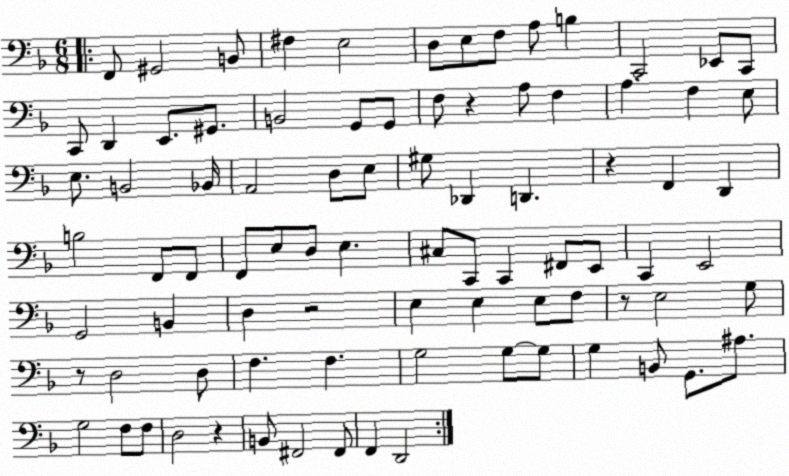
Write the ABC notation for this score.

X:1
T:
M:6/8
L:1/8
K:F clef=bass
|: F,, ^G,,4 =B,, | ^F,2 E,4 | D, E, F, A, =B,2 | C,,4 _E,, C,, |
C,, D,,2 E,,3/2 ^G,,3/2 | =B,,4 G,, G,, | F, z2 A, F,2 | A,3 F,2 E, |
E,3/2 =B,,4 _B,,/2 | A,,4 D, E, | ^G, _D,,2 =D,,3 | z2 F,,2 D,,2 |
=B,4 F,, F,, | F,, E, D, E,3 | ^C, =C,, =C,,2 ^F,, E,, | C,,2 E,,4 |
G,,4 =B,,2 | D,2 z4 | E,2 E,2 E, F, | z E,4 G, |
z D,4 D, | F,3 F,3 | G,4 G,- G, | G,2 =B,, G,,3/2 ^A,3/2 |
G,4 F, F, | D,4 z2 | =B,, ^F,,4 ^F,, | F,,2 D,,4 :|